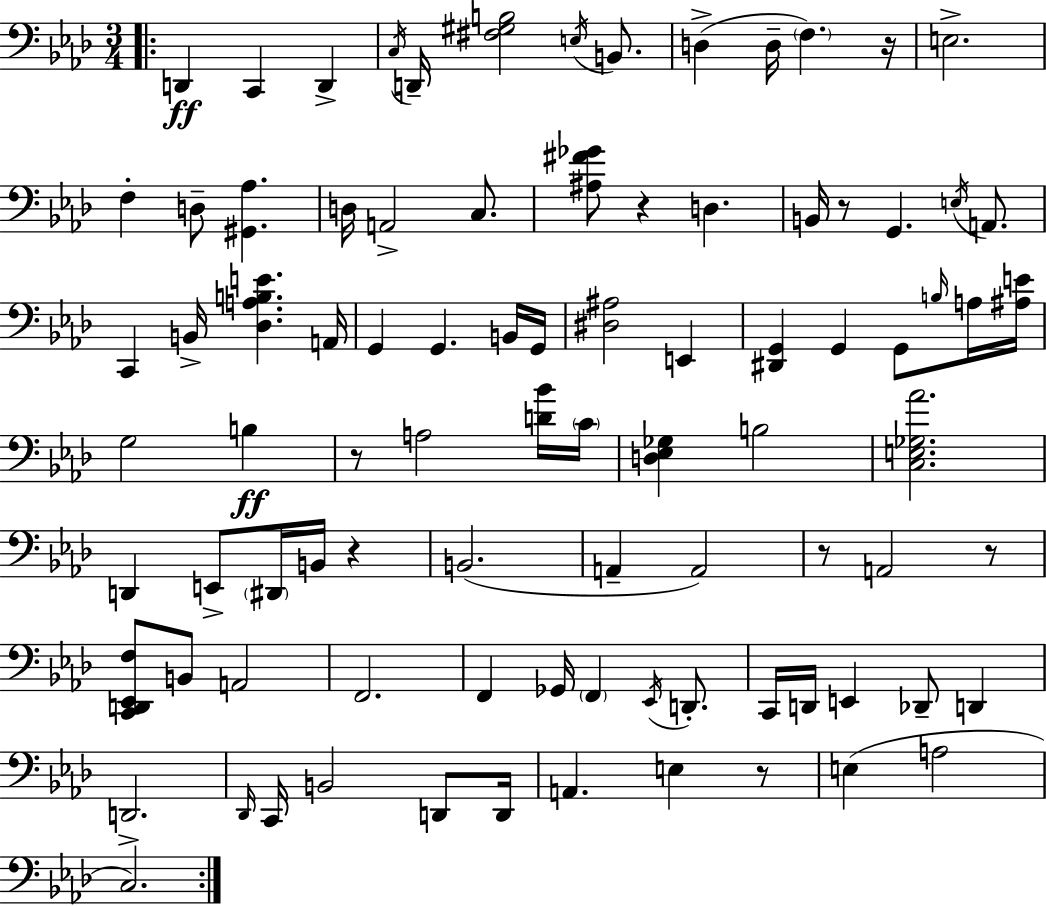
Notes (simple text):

D2/q C2/q D2/q {C3/s} D2/s [F#3,G#3,B3]/h {E3/s} B2/e. D3/q D3/s F3/q. R/s E3/h. F3/q D3/e [G#2,Ab3]/q. D3/s A2/h C3/e. [A#3,F#4,Gb4]/e R/q D3/q. B2/s R/e G2/q. {E3/s} A2/e. C2/q B2/s [Db3,A3,B3,E4]/q. A2/s G2/q G2/q. B2/s G2/s [D#3,A#3]/h E2/q [D#2,G2]/q G2/q G2/e {B3/s} A3/s [A#3,E4]/s G3/h B3/q R/e A3/h [D4,Bb4]/s C4/s [D3,Eb3,Gb3]/q B3/h [C3,E3,Gb3,Ab4]/h. D2/q E2/e D#2/s B2/s R/q B2/h. A2/q A2/h R/e A2/h R/e [C2,D2,Eb2,F3]/e B2/e A2/h F2/h. F2/q Gb2/s F2/q {Eb2/s} D2/e. C2/s D2/s E2/q Db2/e D2/q D2/h. {Db2/s} C2/s B2/h D2/e D2/s A2/q. E3/q R/e E3/q A3/h C3/h.